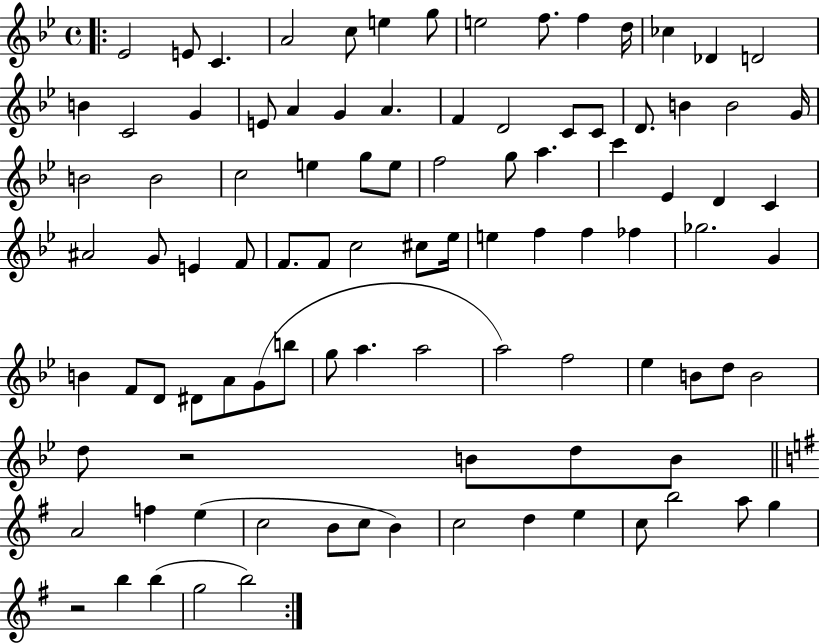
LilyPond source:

{
  \clef treble
  \time 4/4
  \defaultTimeSignature
  \key bes \major
  \repeat volta 2 { \bar ".|:" ees'2 e'8 c'4. | a'2 c''8 e''4 g''8 | e''2 f''8. f''4 d''16 | ces''4 des'4 d'2 | \break b'4 c'2 g'4 | e'8 a'4 g'4 a'4. | f'4 d'2 c'8 c'8 | d'8. b'4 b'2 g'16 | \break b'2 b'2 | c''2 e''4 g''8 e''8 | f''2 g''8 a''4. | c'''4 ees'4 d'4 c'4 | \break ais'2 g'8 e'4 f'8 | f'8. f'8 c''2 cis''8 ees''16 | e''4 f''4 f''4 fes''4 | ges''2. g'4 | \break b'4 f'8 d'8 dis'8 a'8 g'8( b''8 | g''8 a''4. a''2 | a''2) f''2 | ees''4 b'8 d''8 b'2 | \break d''8 r2 b'8 d''8 b'8 | \bar "||" \break \key e \minor a'2 f''4 e''4( | c''2 b'8 c''8 b'4) | c''2 d''4 e''4 | c''8 b''2 a''8 g''4 | \break r2 b''4 b''4( | g''2 b''2) | }
}